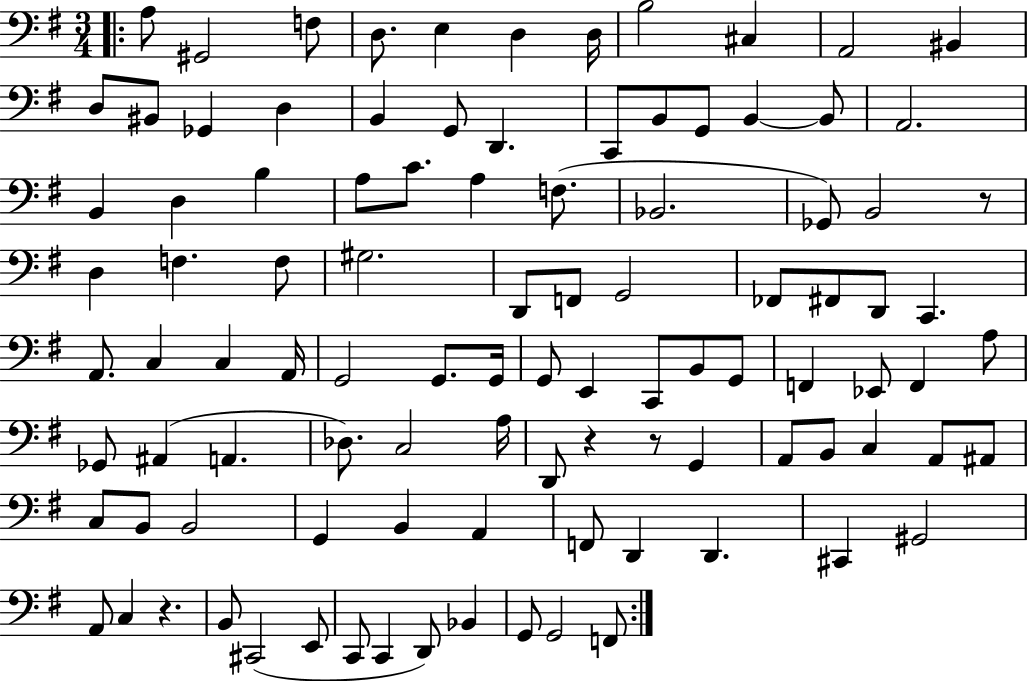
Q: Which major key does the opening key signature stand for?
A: G major